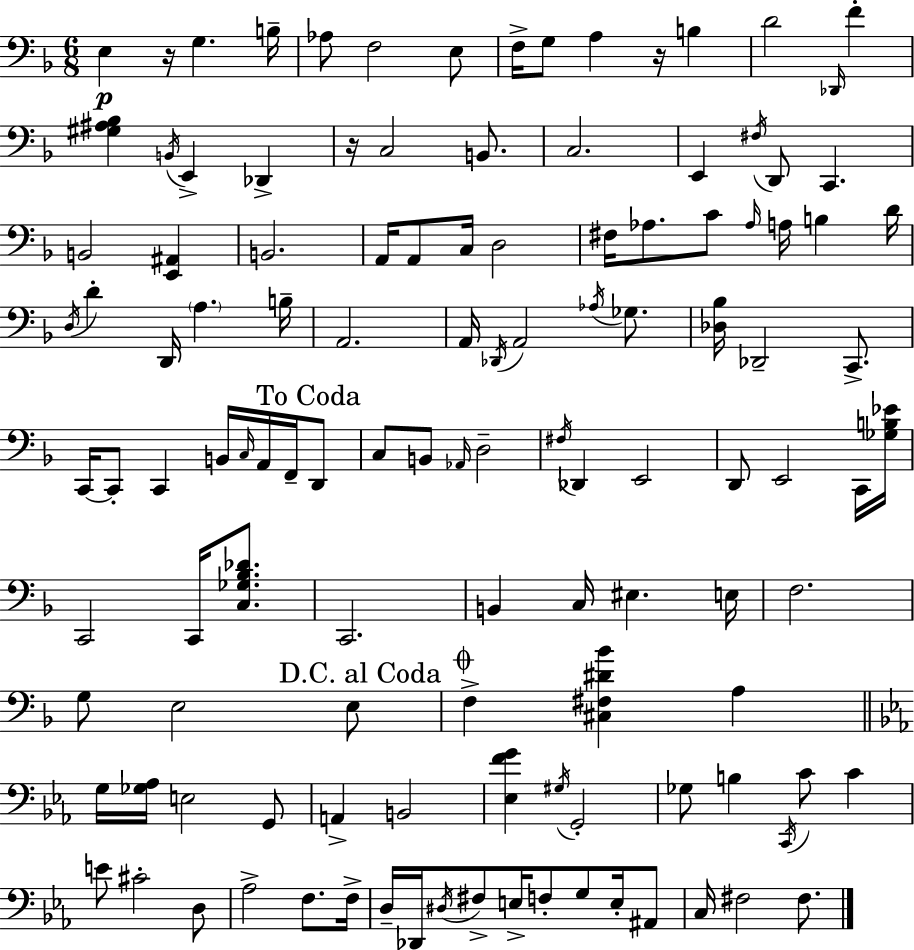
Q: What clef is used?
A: bass